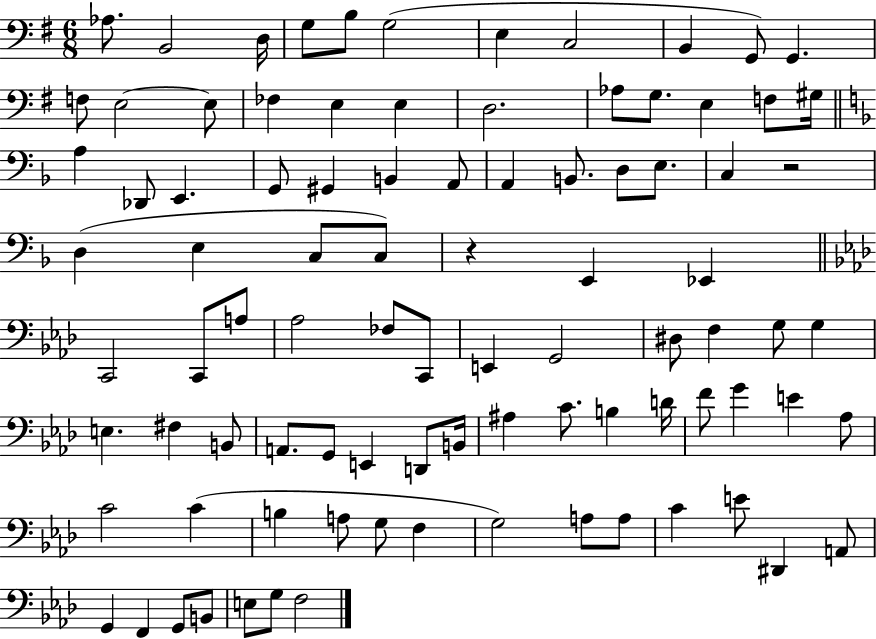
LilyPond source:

{
  \clef bass
  \numericTimeSignature
  \time 6/8
  \key g \major
  aes8. b,2 d16 | g8 b8 g2( | e4 c2 | b,4 g,8) g,4. | \break f8 e2~ e8 | fes4 e4 e4 | d2. | aes8 g8. e4 f8 gis16 | \break \bar "||" \break \key d \minor a4 des,8 e,4. | g,8 gis,4 b,4 a,8 | a,4 b,8. d8 e8. | c4 r2 | \break d4( e4 c8 c8) | r4 e,4 ees,4 | \bar "||" \break \key aes \major c,2 c,8 a8 | aes2 fes8 c,8 | e,4 g,2 | dis8 f4 g8 g4 | \break e4. fis4 b,8 | a,8. g,8 e,4 d,8 b,16 | ais4 c'8. b4 d'16 | f'8 g'4 e'4 aes8 | \break c'2 c'4( | b4 a8 g8 f4 | g2) a8 a8 | c'4 e'8 dis,4 a,8 | \break g,4 f,4 g,8 b,8 | e8 g8 f2 | \bar "|."
}